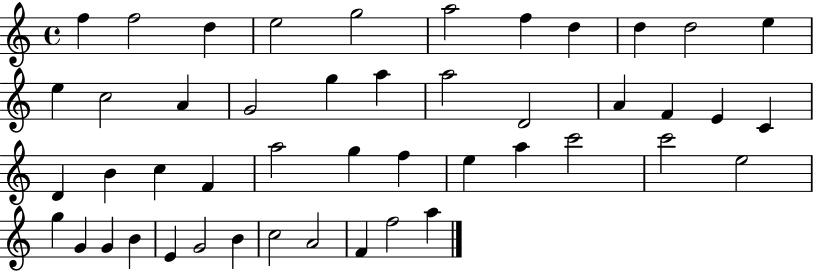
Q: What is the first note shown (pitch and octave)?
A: F5